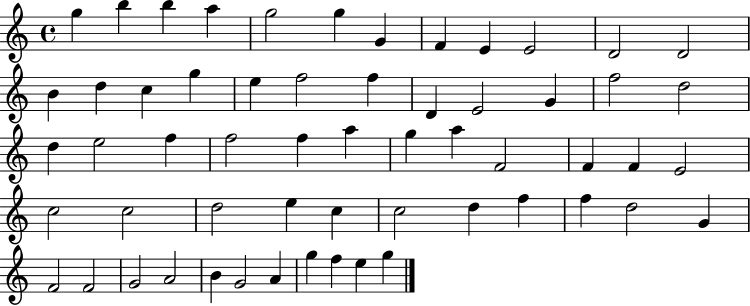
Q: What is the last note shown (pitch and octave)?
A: G5